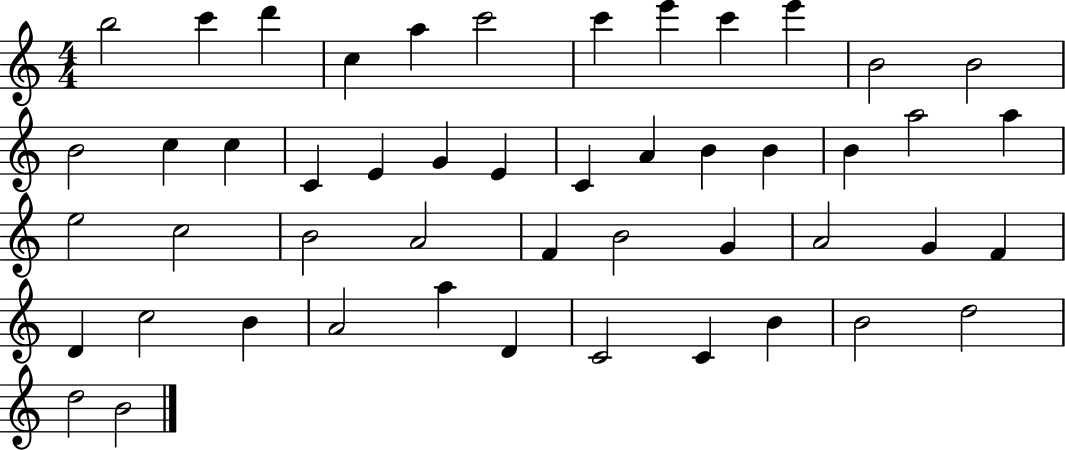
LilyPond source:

{
  \clef treble
  \numericTimeSignature
  \time 4/4
  \key c \major
  b''2 c'''4 d'''4 | c''4 a''4 c'''2 | c'''4 e'''4 c'''4 e'''4 | b'2 b'2 | \break b'2 c''4 c''4 | c'4 e'4 g'4 e'4 | c'4 a'4 b'4 b'4 | b'4 a''2 a''4 | \break e''2 c''2 | b'2 a'2 | f'4 b'2 g'4 | a'2 g'4 f'4 | \break d'4 c''2 b'4 | a'2 a''4 d'4 | c'2 c'4 b'4 | b'2 d''2 | \break d''2 b'2 | \bar "|."
}